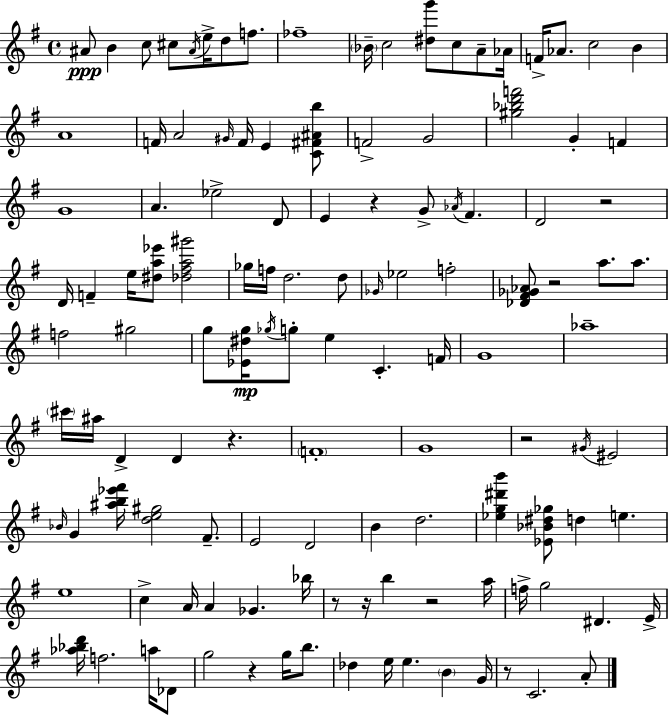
A#4/e B4/q C5/e C#5/e {A#4/s} E5/s D5/e F5/e. Fb5/w Bb4/s C5/h [D#5,G6]/e C5/e A4/e Ab4/s F4/s Ab4/e. C5/h B4/q A4/w F4/s A4/h {G#4/s} F4/s E4/q [C4,F#4,A#4,B5]/e F4/h G4/h [G#5,Bb5,D6,F6]/h G4/q F4/q G4/w A4/q. Eb5/h D4/e E4/q R/q G4/e {Ab4/s} F#4/q. D4/h R/h D4/s F4/q E5/s [D#5,A5,Eb6]/e [Db5,F#5,A5,G#6]/h Gb5/s F5/s D5/h. D5/e {Gb4/s} Eb5/h F5/h [Db4,F#4,Gb4,Ab4]/e R/h A5/e. A5/e. F5/h G#5/h G5/e [Eb4,D#5,G5]/s {Gb5/s} G5/e E5/q C4/q. F4/s G4/w Ab5/w C#6/s A#5/s D4/q D4/q R/q. F4/w G4/w R/h {G#4/s} E#4/h {Bb4/s} G4/q [A#5,B5,Eb6,F#6]/s [D5,E5,G#5]/h F#4/e. E4/h D4/h B4/q D5/h. [Eb5,G5,D#6,B6]/q [Eb4,Bb4,D#5,Gb5]/e D5/q E5/q. E5/w C5/q A4/s A4/q Gb4/q. Bb5/s R/e R/s B5/q R/h A5/s F5/s G5/h D#4/q. E4/s [Ab5,Bb5,D6]/s F5/h. A5/s Db4/e G5/h R/q G5/s B5/e. Db5/q E5/s E5/q. B4/q G4/s R/e C4/h. A4/e